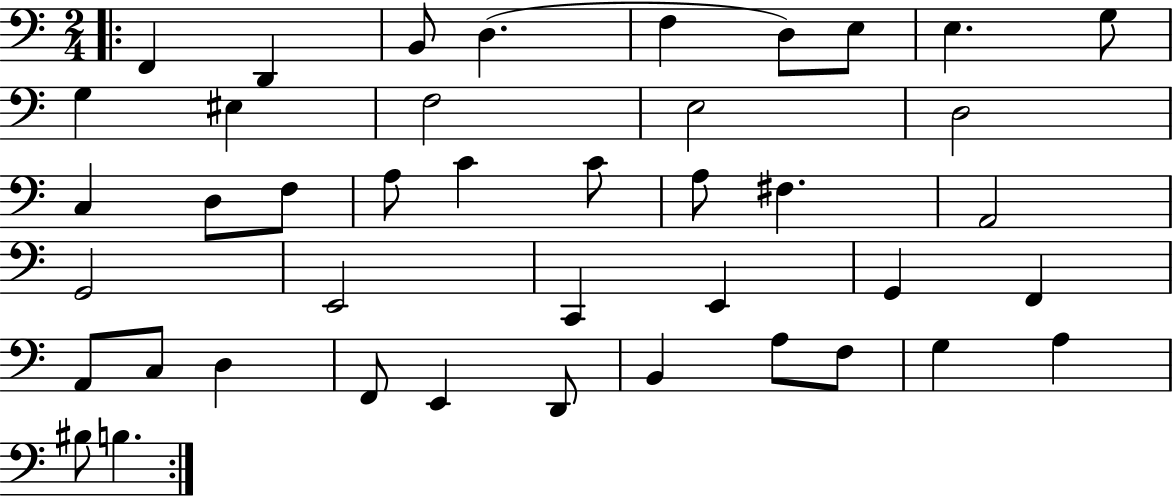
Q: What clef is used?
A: bass